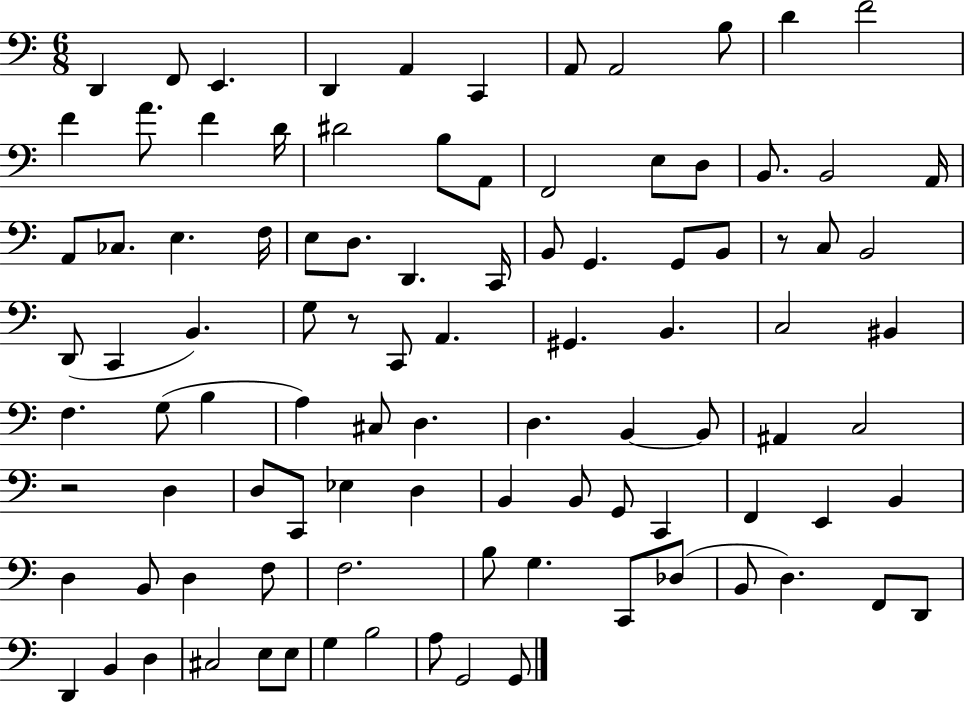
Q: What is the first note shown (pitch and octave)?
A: D2